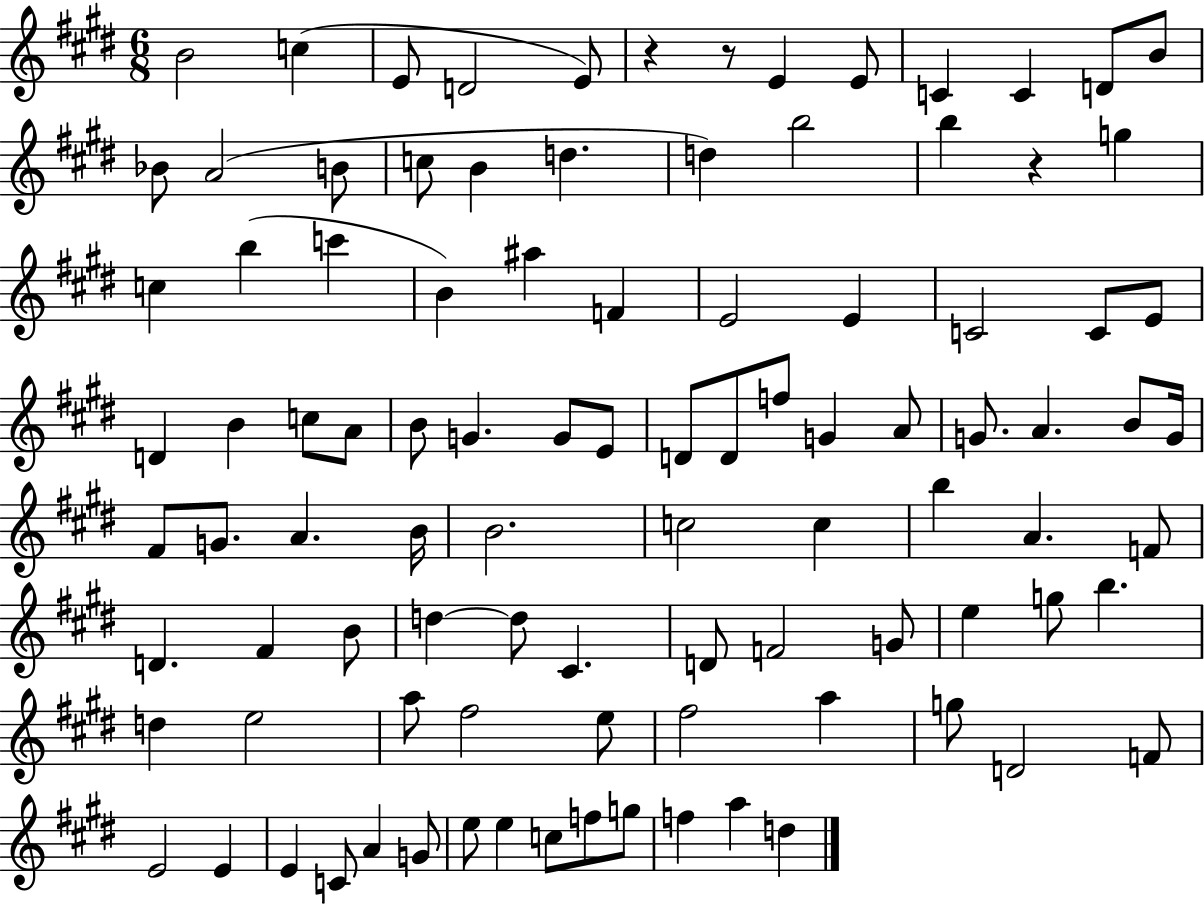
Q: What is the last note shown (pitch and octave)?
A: D5